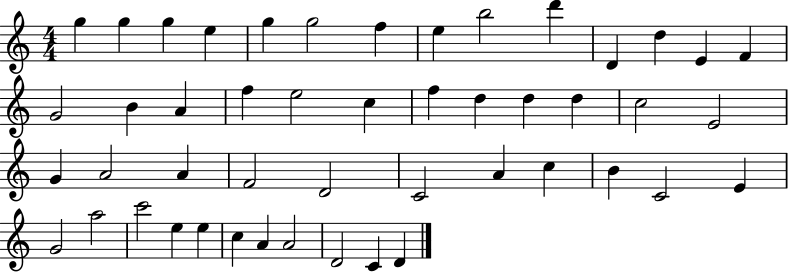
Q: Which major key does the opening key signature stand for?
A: C major